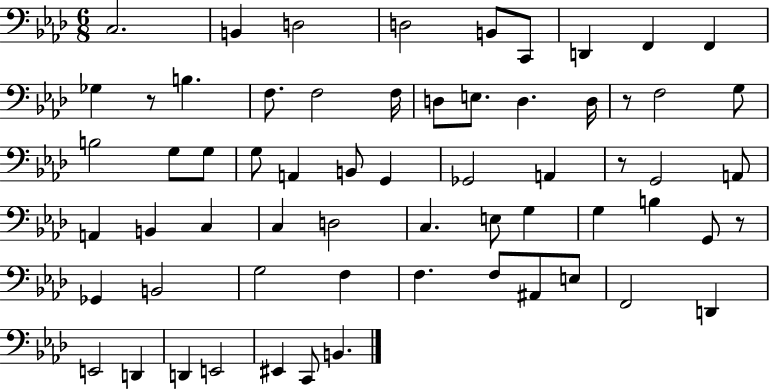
{
  \clef bass
  \numericTimeSignature
  \time 6/8
  \key aes \major
  c2. | b,4 d2 | d2 b,8 c,8 | d,4 f,4 f,4 | \break ges4 r8 b4. | f8. f2 f16 | d8 e8. d4. d16 | r8 f2 g8 | \break b2 g8 g8 | g8 a,4 b,8 g,4 | ges,2 a,4 | r8 g,2 a,8 | \break a,4 b,4 c4 | c4 d2 | c4. e8 g4 | g4 b4 g,8 r8 | \break ges,4 b,2 | g2 f4 | f4. f8 ais,8 e8 | f,2 d,4 | \break e,2 d,4 | d,4 e,2 | eis,4 c,8 b,4. | \bar "|."
}